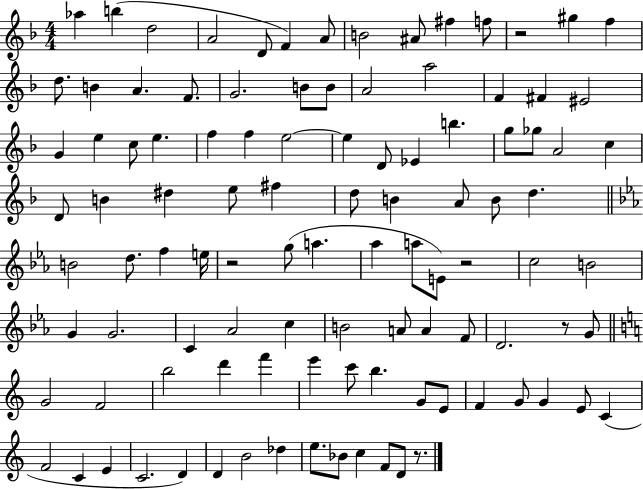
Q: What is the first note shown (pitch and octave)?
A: Ab5